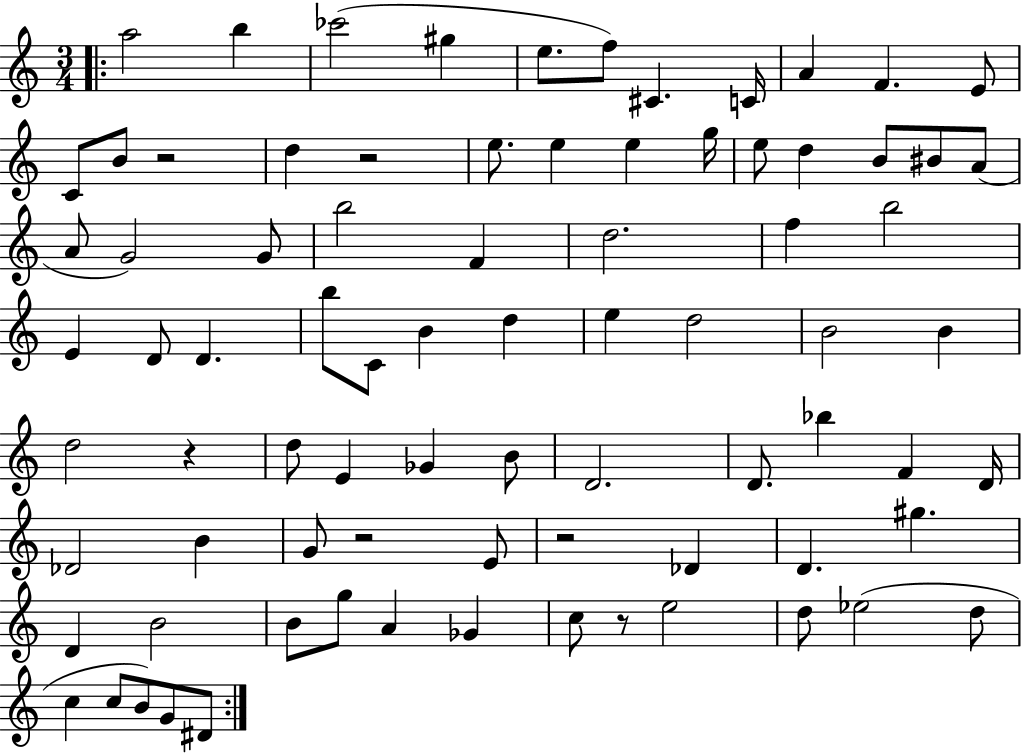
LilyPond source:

{
  \clef treble
  \numericTimeSignature
  \time 3/4
  \key c \major
  \repeat volta 2 { \bar ".|:" a''2 b''4 | ces'''2( gis''4 | e''8. f''8) cis'4. c'16 | a'4 f'4. e'8 | \break c'8 b'8 r2 | d''4 r2 | e''8. e''4 e''4 g''16 | e''8 d''4 b'8 bis'8 a'8( | \break a'8 g'2) g'8 | b''2 f'4 | d''2. | f''4 b''2 | \break e'4 d'8 d'4. | b''8 c'8 b'4 d''4 | e''4 d''2 | b'2 b'4 | \break d''2 r4 | d''8 e'4 ges'4 b'8 | d'2. | d'8. bes''4 f'4 d'16 | \break des'2 b'4 | g'8 r2 e'8 | r2 des'4 | d'4. gis''4. | \break d'4 b'2 | b'8 g''8 a'4 ges'4 | c''8 r8 e''2 | d''8 ees''2( d''8 | \break c''4 c''8 b'8) g'8 dis'8 | }
}